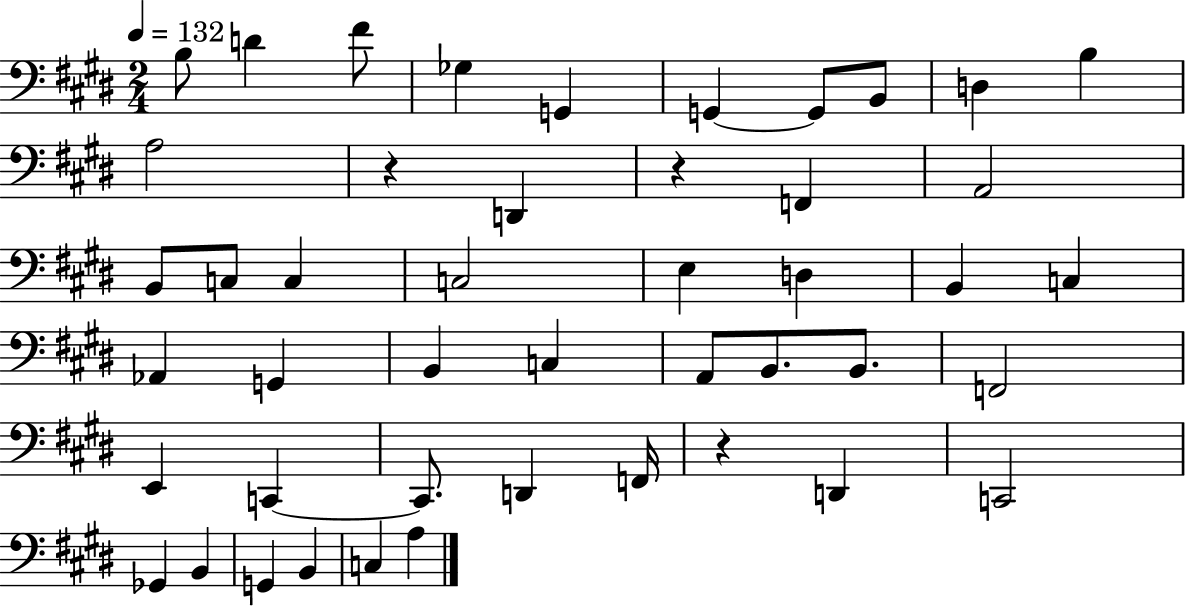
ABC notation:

X:1
T:
M:2/4
L:1/8
Q:1/4=132
K:E clef=bass
B, =D2 F | _G,2 =G,,2 | =G,,2- =G,, B,, | =D,2 B,2 |
A,4 | z2 =D,,2 | z2 =F,,2 | A,,4 |
B,, =C, =C,2 | =C,4 | E,2 =D,2 | B,,2 =C,2 |
_A,,2 =G,,2 | B,,2 =C,2 | A,, B,,3/2 B,,3/2 | =F,,4 |
E,,2 =C,,2- | =C,,3/2 =D,,2 =F,,/2 | z2 =D,,2 | =C,,4 |
_G,,2 B,,2 | =G,,2 B,,2 | =C,2 A,2 |]